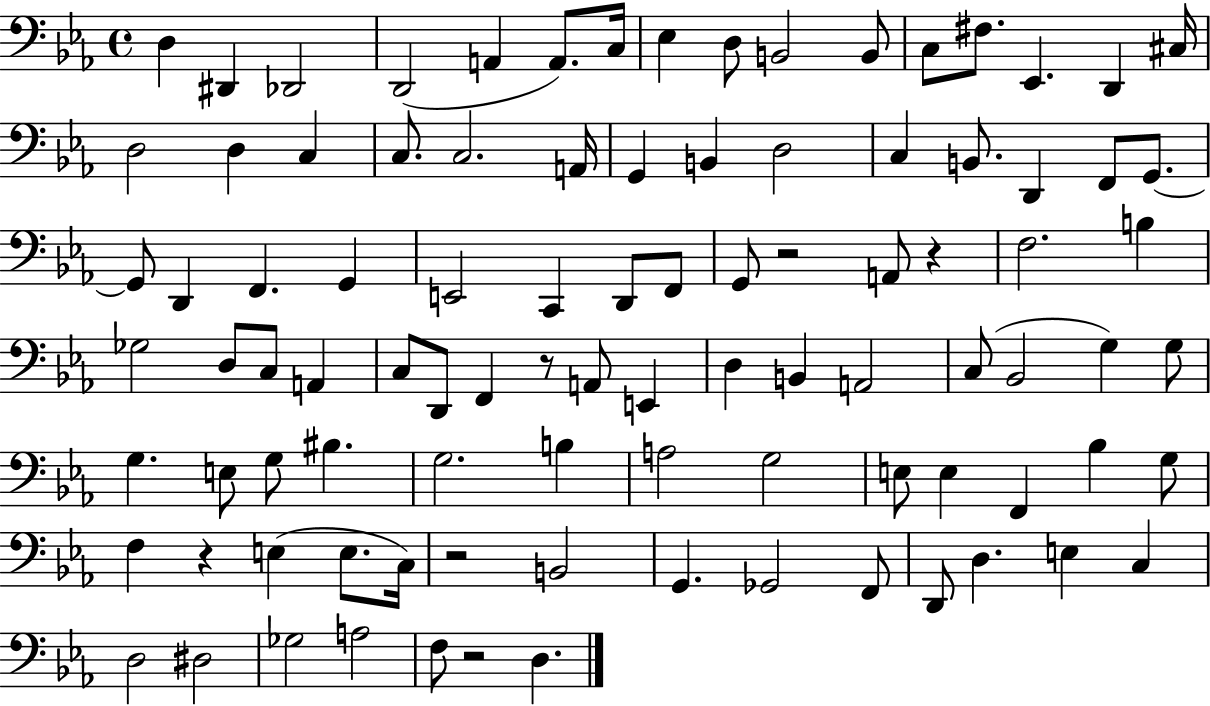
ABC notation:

X:1
T:
M:C
L:1/8
K:Eb clef=bass
D,2 ^D,,2 _D,,4 | (D,,4 =A,,2 =A,,3/2) C,/2 | E,2 D, =B,,4 =B,, | C, ^F,3/2 E,,3 D,,2 ^C,/2 |
D,4 D,2 C,2 | C,3/2 C,6 =A,,/2 | G,,2 =B,,2 D,4 | C,2 =B,,3/2 D,,2 F,, G,,3/2- |
G,, D,,2 F,,3 G,,2 | =E,,4 C,,2 D,, F,, | G,, z4 =A,, z2 | F,6 =B,2 |
_G,4 D, C, =A,,2 | C, D,, F,,2 z =A,, =E,,2 | D,2 =B,,2 =A,,4 | (C, B,,4 G,2) G, |
G,3 =E, G, ^B,3 | G,6 =B,2 | =A,4 G,4 | =E, =E,2 F,,2 B,2 G, |
F,2 z2 (=E,2 =E,3/2 C,/2) | z4 =B,,4 | G,,3 _G,,4 F,, | D,, D,3 =E,2 C,2 |
D,4 ^D,4 | _G,4 =A,4 | F, z4 D,3 |]